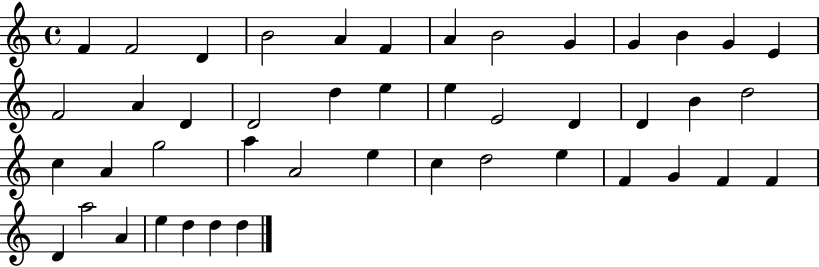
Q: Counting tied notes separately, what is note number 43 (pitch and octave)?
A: D5